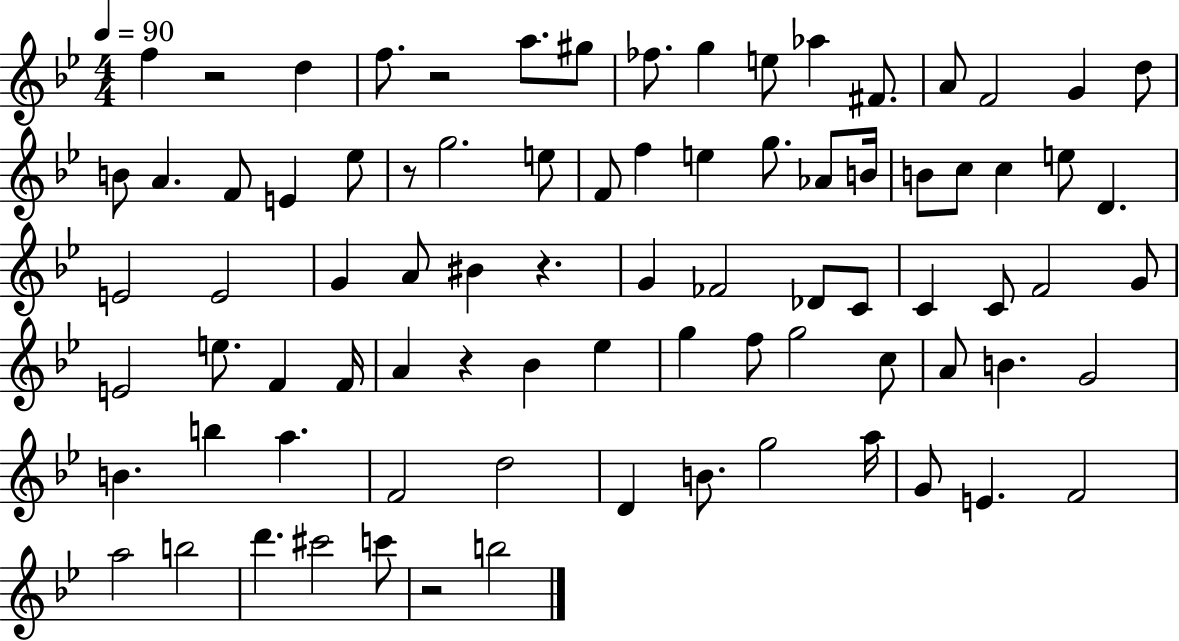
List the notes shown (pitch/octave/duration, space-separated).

F5/q R/h D5/q F5/e. R/h A5/e. G#5/e Fb5/e. G5/q E5/e Ab5/q F#4/e. A4/e F4/h G4/q D5/e B4/e A4/q. F4/e E4/q Eb5/e R/e G5/h. E5/e F4/e F5/q E5/q G5/e. Ab4/e B4/s B4/e C5/e C5/q E5/e D4/q. E4/h E4/h G4/q A4/e B#4/q R/q. G4/q Fb4/h Db4/e C4/e C4/q C4/e F4/h G4/e E4/h E5/e. F4/q F4/s A4/q R/q Bb4/q Eb5/q G5/q F5/e G5/h C5/e A4/e B4/q. G4/h B4/q. B5/q A5/q. F4/h D5/h D4/q B4/e. G5/h A5/s G4/e E4/q. F4/h A5/h B5/h D6/q. C#6/h C6/e R/h B5/h